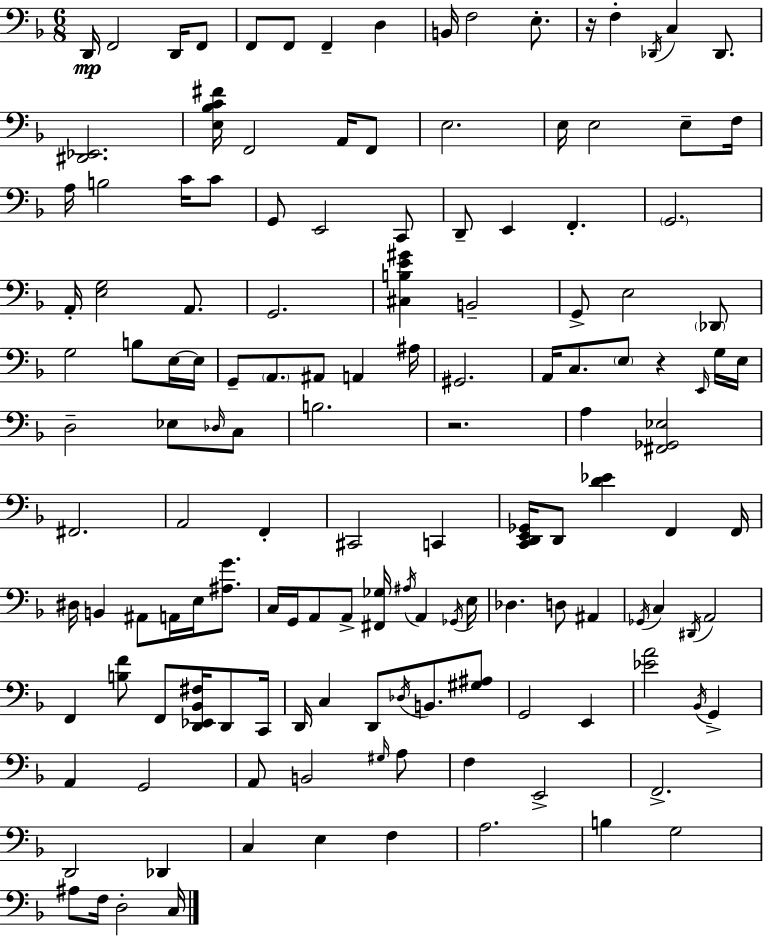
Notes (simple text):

D2/s F2/h D2/s F2/e F2/e F2/e F2/q D3/q B2/s F3/h E3/e. R/s F3/q {Db2/s} C3/q Db2/e. [D#2,Eb2]/h. [E3,Bb3,C4,F#4]/s F2/h A2/s F2/e E3/h. E3/s E3/h E3/e F3/s A3/s B3/h C4/s C4/e G2/e E2/h C2/e D2/e E2/q F2/q. G2/h. A2/s [E3,G3]/h A2/e. G2/h. [C#3,B3,E4,G#4]/q B2/h G2/e E3/h Db2/e G3/h B3/e E3/s E3/s G2/e A2/e. A#2/e A2/q A#3/s G#2/h. A2/s C3/e. E3/e R/q {E2/s} G3/s E3/s D3/h Eb3/e {Db3/s} C3/e B3/h. R/h. A3/q [F#2,Gb2,Eb3]/h F#2/h. A2/h F2/q C#2/h C2/q [C2,D2,E2,Gb2]/s D2/e [D4,Eb4]/q F2/q F2/s D#3/s B2/q A#2/e A2/s E3/s [A#3,G4]/e. C3/s G2/s A2/e A2/e [F#2,Gb3]/s {A#3/s} A2/q {Gb2/s} E3/s Db3/q. D3/e A#2/q {Gb2/s} C3/q {D#2/s} A2/h F2/q [B3,F4]/e F2/e [D2,Eb2,Bb2,F#3]/s D2/e C2/s D2/s C3/q D2/e {Db3/s} B2/e. [G#3,A#3]/e G2/h E2/q [Eb4,A4]/h {Bb2/s} G2/q A2/q G2/h A2/e B2/h {G#3/s} A3/e F3/q E2/h F2/h. D2/h Db2/q C3/q E3/q F3/q A3/h. B3/q G3/h A#3/e F3/s D3/h C3/s